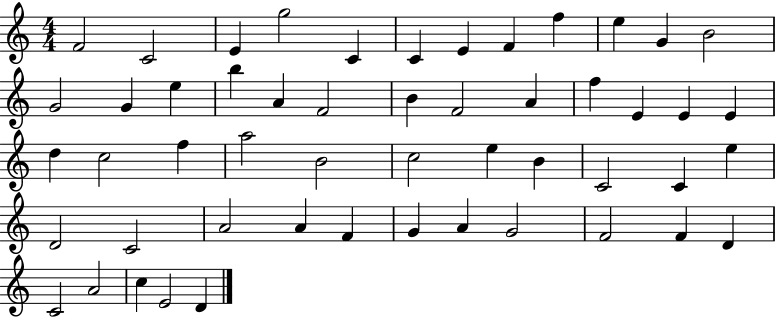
X:1
T:
M:4/4
L:1/8
K:C
F4 C4 | E2 g4 C2 | C2 E2 F2 f2 | e2 G2 B4 |
G4 G2 e2 | b2 A2 F4 | B2 F4 A2 | f2 E2 E2 E2 |
d2 c4 f2 | a4 B4 | c4 e2 B2 | C4 C2 e2 |
D4 C4 | A4 A2 F2 | G2 A2 G4 | F4 F2 D2 |
C4 A4 | c2 E4 D2 |]